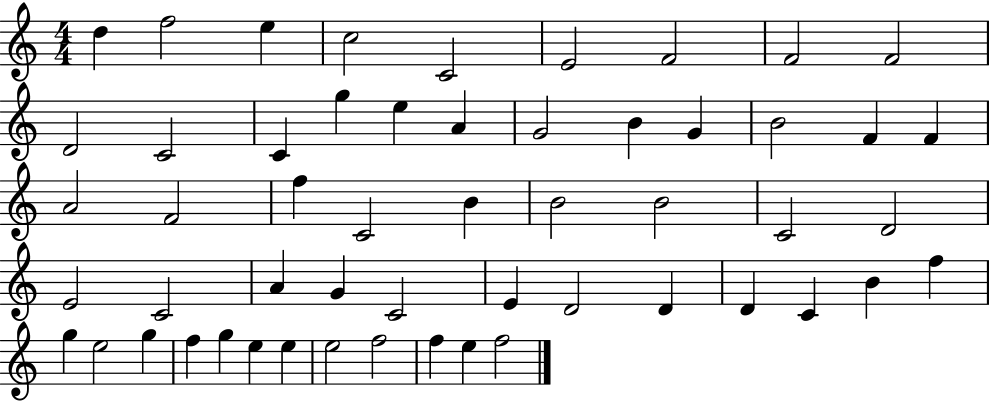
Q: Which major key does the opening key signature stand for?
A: C major